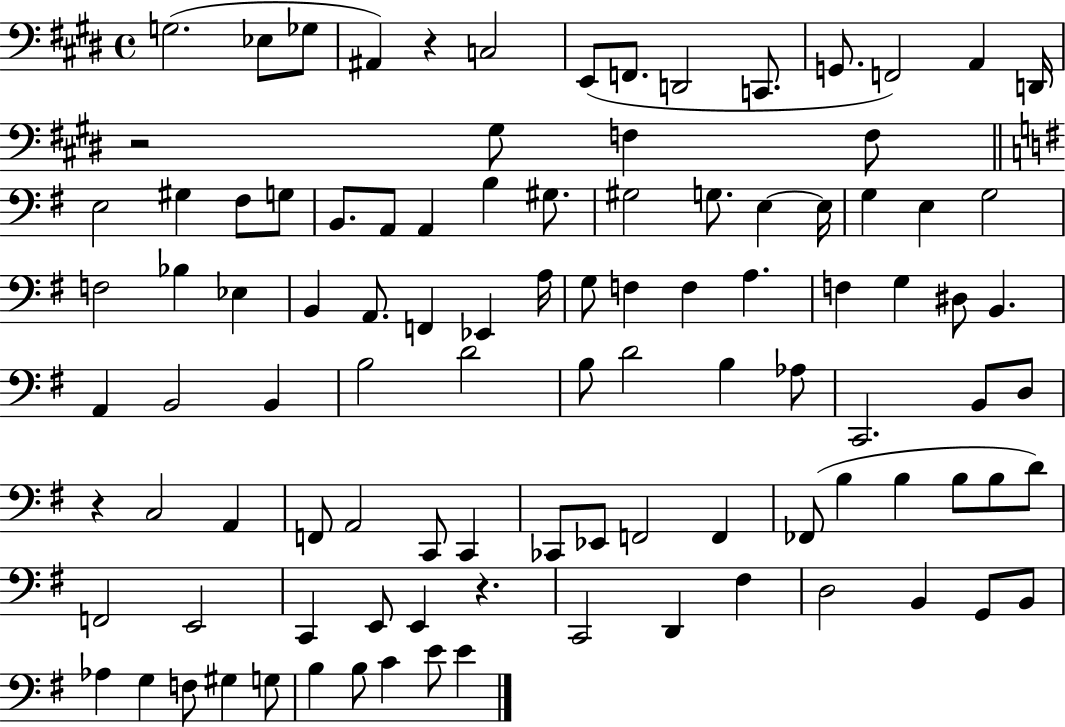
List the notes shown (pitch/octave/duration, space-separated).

G3/h. Eb3/e Gb3/e A#2/q R/q C3/h E2/e F2/e. D2/h C2/e. G2/e. F2/h A2/q D2/s R/h G#3/e F3/q F3/e E3/h G#3/q F#3/e G3/e B2/e. A2/e A2/q B3/q G#3/e. G#3/h G3/e. E3/q E3/s G3/q E3/q G3/h F3/h Bb3/q Eb3/q B2/q A2/e. F2/q Eb2/q A3/s G3/e F3/q F3/q A3/q. F3/q G3/q D#3/e B2/q. A2/q B2/h B2/q B3/h D4/h B3/e D4/h B3/q Ab3/e C2/h. B2/e D3/e R/q C3/h A2/q F2/e A2/h C2/e C2/q Cb2/e Eb2/e F2/h F2/q Fb2/e B3/q B3/q B3/e B3/e D4/e F2/h E2/h C2/q E2/e E2/q R/q. C2/h D2/q F#3/q D3/h B2/q G2/e B2/e Ab3/q G3/q F3/e G#3/q G3/e B3/q B3/e C4/q E4/e E4/q